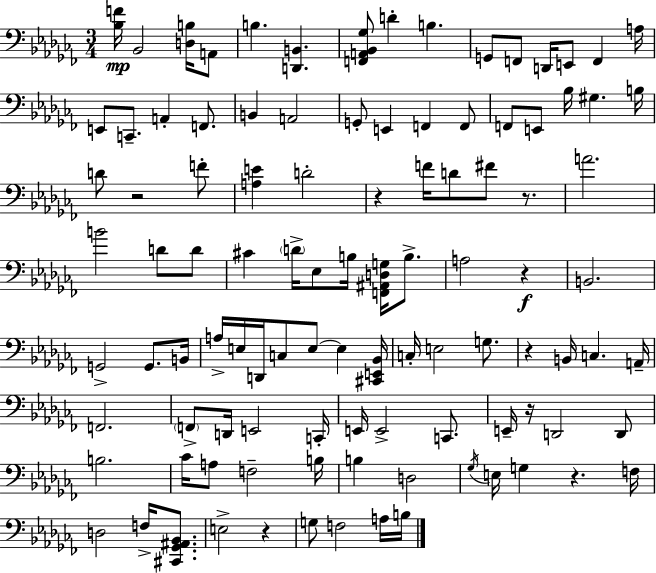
X:1
T:
M:3/4
L:1/8
K:Abm clef=bass
!mp![B,=F]/2 B,,4 [=D,=B,]/2 =A,, | =B,3 [=D,,=B,,]3 | [=F,,=A,,B,,G,] .=D2 =B,3 | =G,, =F,, =D,,/2 =E,, =F,,2 =A,/2 |
=E,, !tenuto!=C,,3/2 .=A,,2 =F,,3/2 | =B,,2 =A,,4 | .=G,, =E,,2 =F,,2 =F,, | =F,, =E,, B,/2 ^G,3 =B,/2 |
=D z4 .=F | [=A,=E]2 .=D4 | z2 =F/2 =D ^F z3/2 | =A6 |
=B4 =D =D | ^C2 !accent!=D/2 E, =B,/2 [=F,,^A,,=D,=G,]/2 !accent!=B,3/2 | =A,4 !f!z2 | =B,,6 |
!accent!=G,,4 =G,,3/2 =B,,/2 | !accent!=A,/2 =E,/2 =D,,/2 =C, =E,- =E,2 [^C,,=E,,B,,]/2 | .=C,/2 =E,4 =G,3/2 | z2 =B,,/2 =C,3 !tenuto!=A,,/2 |
=F,,6 | !accent!=F,, =D,,/2 =E,,4 .=C,,/2 | =E,,/2 !accent!=E,,4 =C,,3/2 | !tenuto!=E,,/2 z/2 =D,,4 =D,, |
=B,6 | C/2 =A, !tenuto!=F,4 =B,/2 | =B,2 =D,4 | {/G,/2} =E,/2 =G,2 z3 =F,/2 |
=D,4 !accent!=F,/2 [^C,,G,,^A,,B,,]3/2 | !accent!=E,4 z2 | =G, =F,4 =A,/2 =B,/2 |]